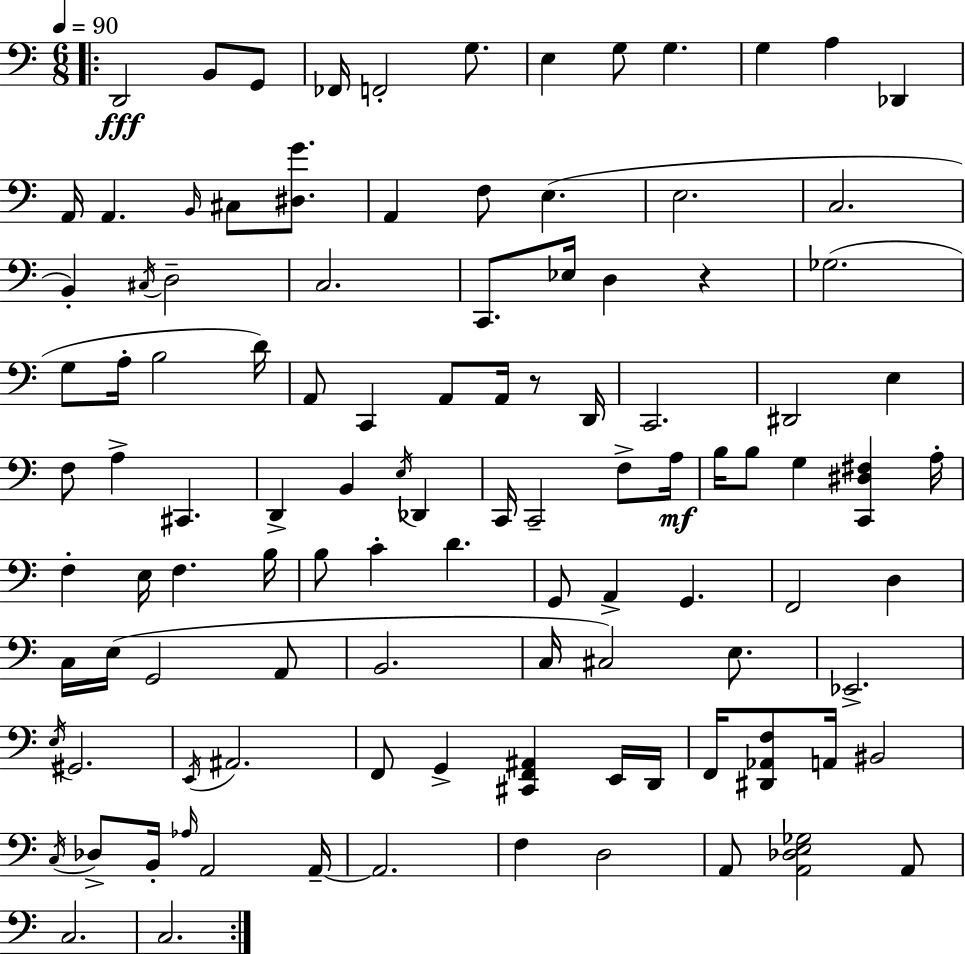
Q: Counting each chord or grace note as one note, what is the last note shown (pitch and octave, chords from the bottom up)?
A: C3